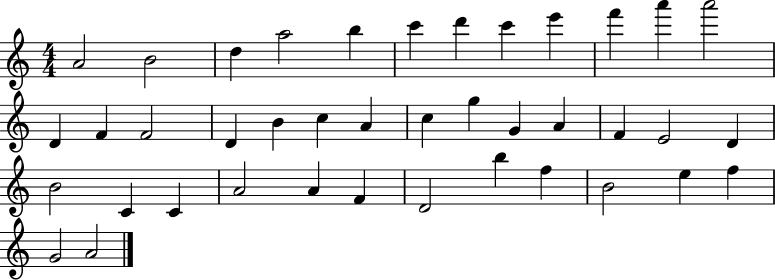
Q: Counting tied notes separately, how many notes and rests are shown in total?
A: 40